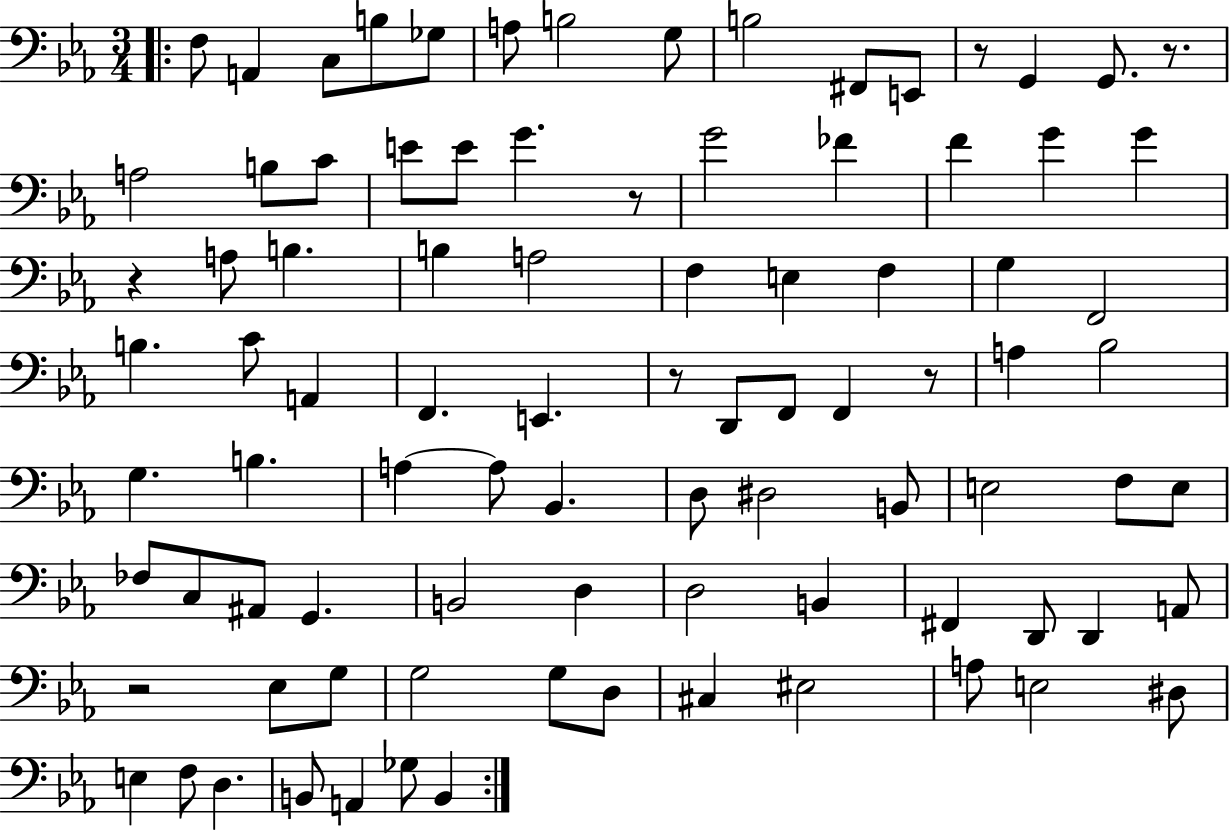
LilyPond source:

{
  \clef bass
  \numericTimeSignature
  \time 3/4
  \key ees \major
  \repeat volta 2 { \bar ".|:" f8 a,4 c8 b8 ges8 | a8 b2 g8 | b2 fis,8 e,8 | r8 g,4 g,8. r8. | \break a2 b8 c'8 | e'8 e'8 g'4. r8 | g'2 fes'4 | f'4 g'4 g'4 | \break r4 a8 b4. | b4 a2 | f4 e4 f4 | g4 f,2 | \break b4. c'8 a,4 | f,4. e,4. | r8 d,8 f,8 f,4 r8 | a4 bes2 | \break g4. b4. | a4~ a8 bes,4. | d8 dis2 b,8 | e2 f8 e8 | \break fes8 c8 ais,8 g,4. | b,2 d4 | d2 b,4 | fis,4 d,8 d,4 a,8 | \break r2 ees8 g8 | g2 g8 d8 | cis4 eis2 | a8 e2 dis8 | \break e4 f8 d4. | b,8 a,4 ges8 b,4 | }
}